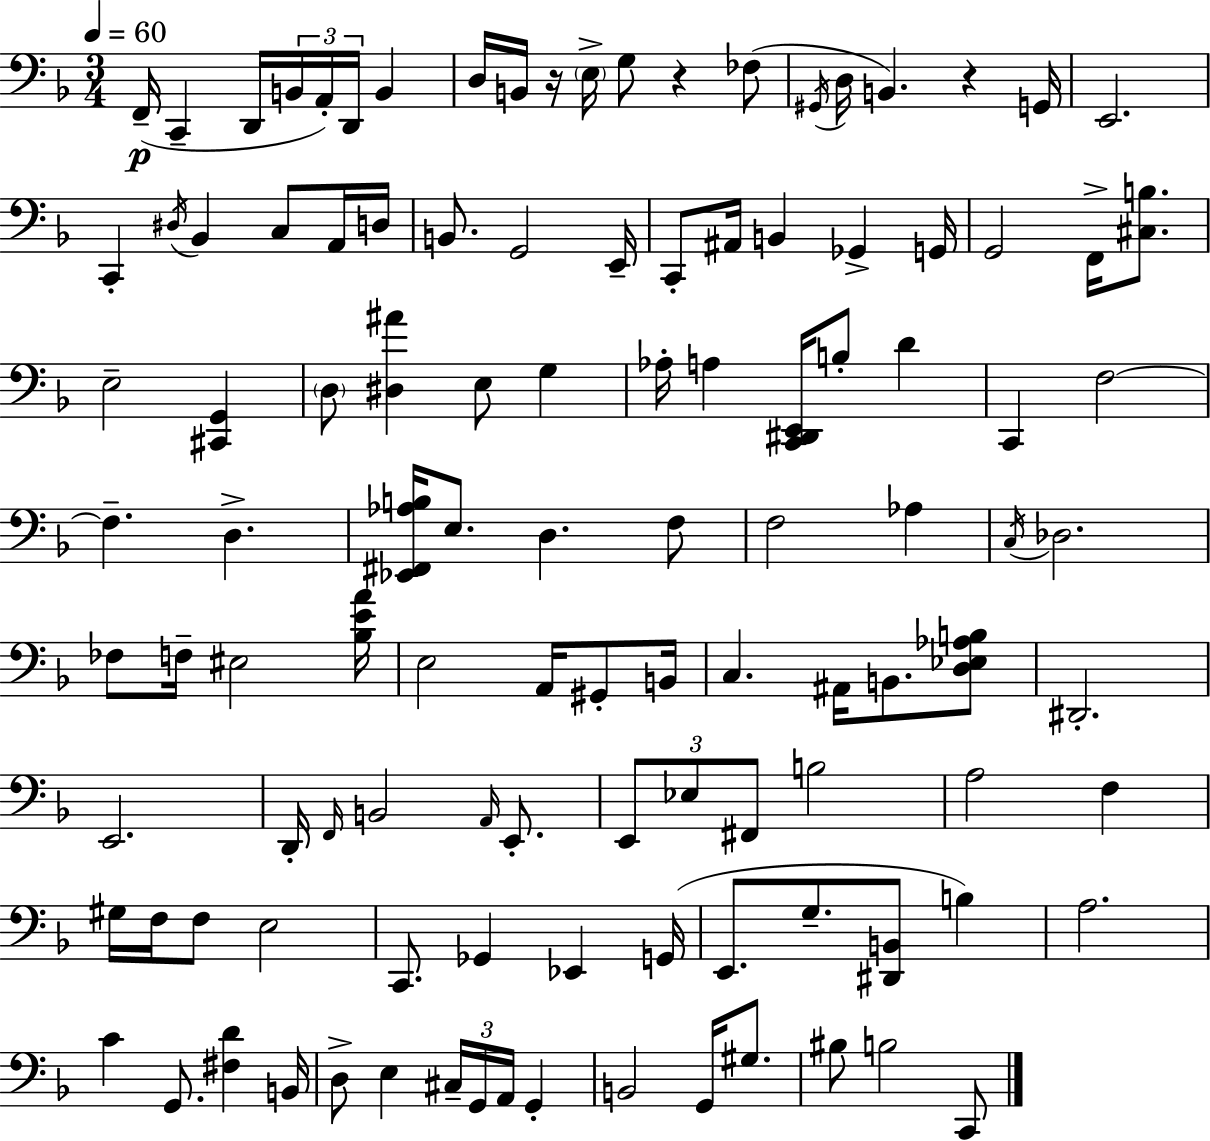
{
  \clef bass
  \numericTimeSignature
  \time 3/4
  \key d \minor
  \tempo 4 = 60
  f,16--(\p c,4-- d,16 \tuplet 3/2 { b,16 a,16-.) d,16 } b,4 | d16 b,16 r16 \parenthesize e16-> g8 r4 fes8( | \acciaccatura { gis,16 } d16 b,4.) r4 g,16 | e,2. | \break c,4-. \acciaccatura { dis16 } bes,4 c8 a,16 d16 | b,8. g,2 e,16-- | c,8-. ais,16 b,4 ges,4-> g,16 | g,2 f,16-> <cis b>8. | \break e2-- <cis, g,>4 | \parenthesize d8 <dis ais'>4 e8 g4 | aes16-. a4 <c, dis, e,>16 b8-. d'4 | c,4 f2~ | \break f4.-- d4.-> | <ees, fis, aes b>16 e8. d4. f8 | f2 aes4 | \acciaccatura { c16 } des2. | \break fes8 f16-- eis2 <bes e' a'>16 | e2 a,16 gis,8-. b,16 | c4. ais,16 b,8. <d ees aes b>8 | dis,2.-. | \break e,2. | d,16-. \grace { f,16 } b,2 \grace { a,16 } e,8.-. | \tuplet 3/2 { e,8 ees8 fis,8 } b2 | a2 f4 | \break gis16 f16 f8 e2 | c,8. ges,4 ees,4 g,16( | e,8. g8.-- <dis, b,>8 b4) | a2. | \break c'4 g,8. <fis d'>4 b,16 | d8-> e4 \tuplet 3/2 { cis16-- g,16 a,16 } g,4-. | b,2 g,16 gis8. | bis8 b2 c,8 | \break \bar "|."
}